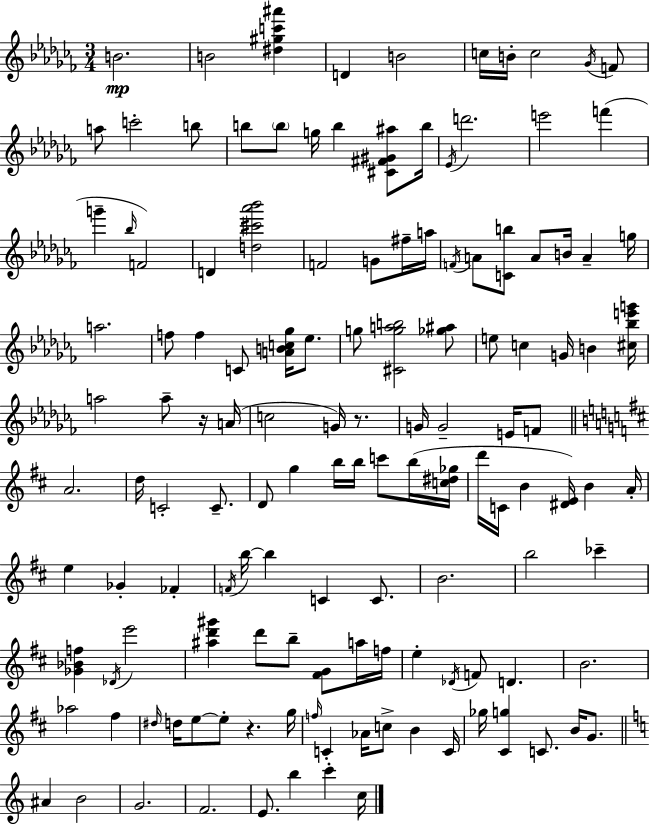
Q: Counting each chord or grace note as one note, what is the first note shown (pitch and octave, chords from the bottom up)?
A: B4